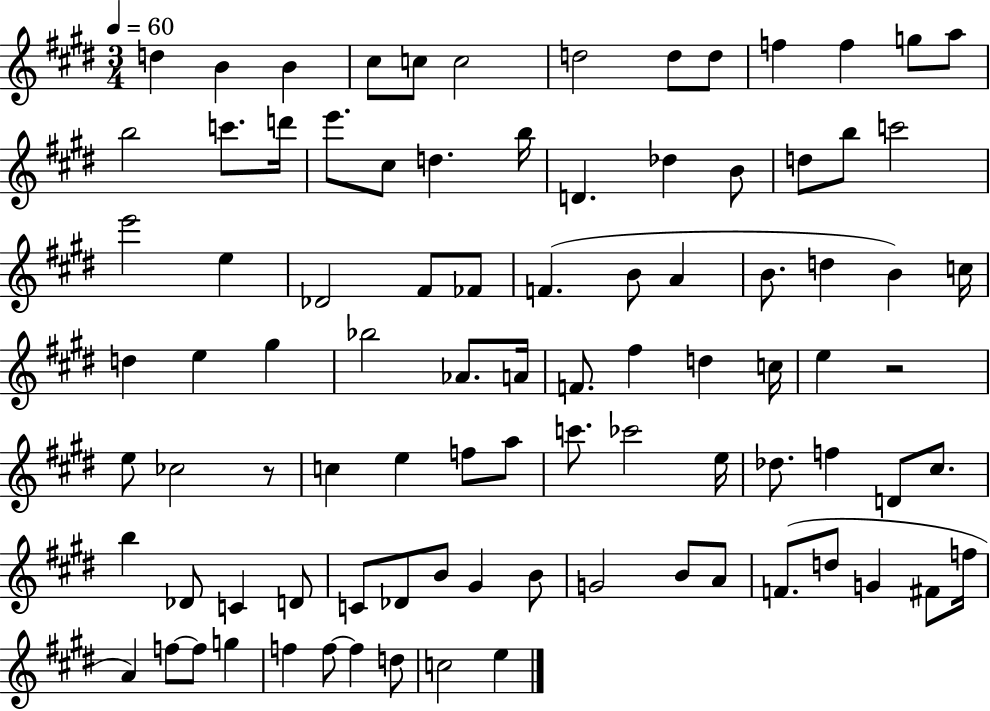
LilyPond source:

{
  \clef treble
  \numericTimeSignature
  \time 3/4
  \key e \major
  \tempo 4 = 60
  d''4 b'4 b'4 | cis''8 c''8 c''2 | d''2 d''8 d''8 | f''4 f''4 g''8 a''8 | \break b''2 c'''8. d'''16 | e'''8. cis''8 d''4. b''16 | d'4. des''4 b'8 | d''8 b''8 c'''2 | \break e'''2 e''4 | des'2 fis'8 fes'8 | f'4.( b'8 a'4 | b'8. d''4 b'4) c''16 | \break d''4 e''4 gis''4 | bes''2 aes'8. a'16 | f'8. fis''4 d''4 c''16 | e''4 r2 | \break e''8 ces''2 r8 | c''4 e''4 f''8 a''8 | c'''8. ces'''2 e''16 | des''8. f''4 d'8 cis''8. | \break b''4 des'8 c'4 d'8 | c'8 des'8 b'8 gis'4 b'8 | g'2 b'8 a'8 | f'8.( d''8 g'4 fis'8 f''16 | \break a'4) f''8~ f''8 g''4 | f''4 f''8~ f''4 d''8 | c''2 e''4 | \bar "|."
}